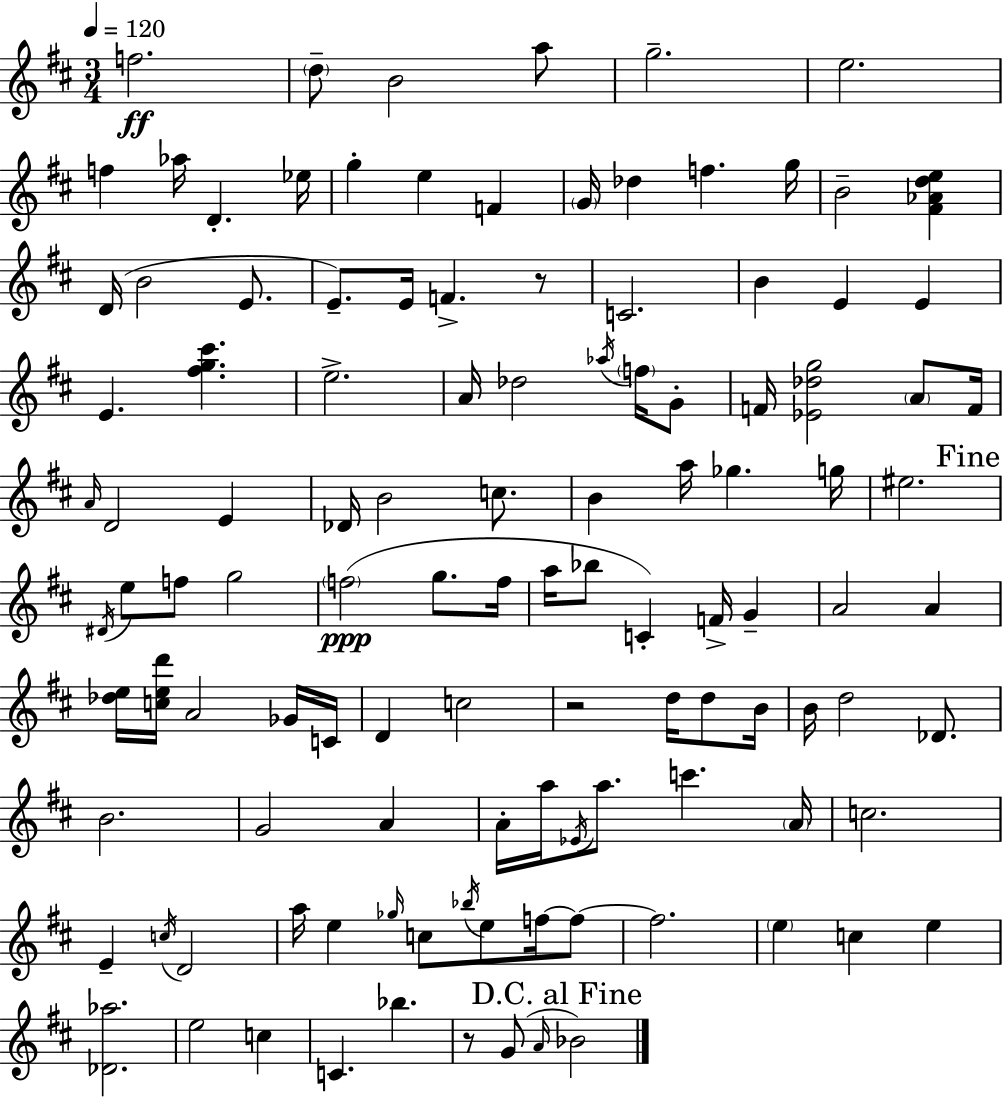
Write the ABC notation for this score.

X:1
T:
M:3/4
L:1/8
Q:1/4=120
K:D
!ff!=f6 | !tenuto!d B4 a | !tenuto!g6 | e6 |
=f2 _a/2 .D3 _e/2 | .g2 e2 =F2 | G/2 _d2 =f3 g/2 | !tenuto!B4 [F_Ade]2 |
(D/2 B4 E3/2 | !tenuto!E3/2) E/2 !accent!=F3 z | =C6 | B2 E2 E2 |
E3 [fgc']3 | !accent!e6 | A/2 _d4 {/_a/2} =f/2 .G | =F/2 [_E_dg]4 A =F/2 |
{A/2} D4 E2 | _D/2 B4 =c3/2 | B2 a/2 _g3 =g/2 | ^e6 "^Fine"|
{/^D/2} e =f g4 | (!ppp!=f4 g3/2 =f/2 | a/2 _b .=C2) !accent!=F/2 !tenuto!G2 | A4 A2 |
[_de]/2 [=ce=d']/2 A4 _G/2 =C/2 | D2 =c4 | z4 d/2 d B/2 | B/2 d4 _D3/2 |
B6 | G4 A2 | .A/2 a/2 {/_E/2} a3/2 =c'3 A/2 | =c6 |
!tenuto!E2 {/=c/2} D4 | a/2 e2 {_g/2} =c {/_b/2} e =f/2- =f- | =f6 | e2 =c2 e2 |
[_D_a]6 | e4 =c2 | =C3 _b3 | z (G {A/2} _B4) "^D.C. al Fine"|]